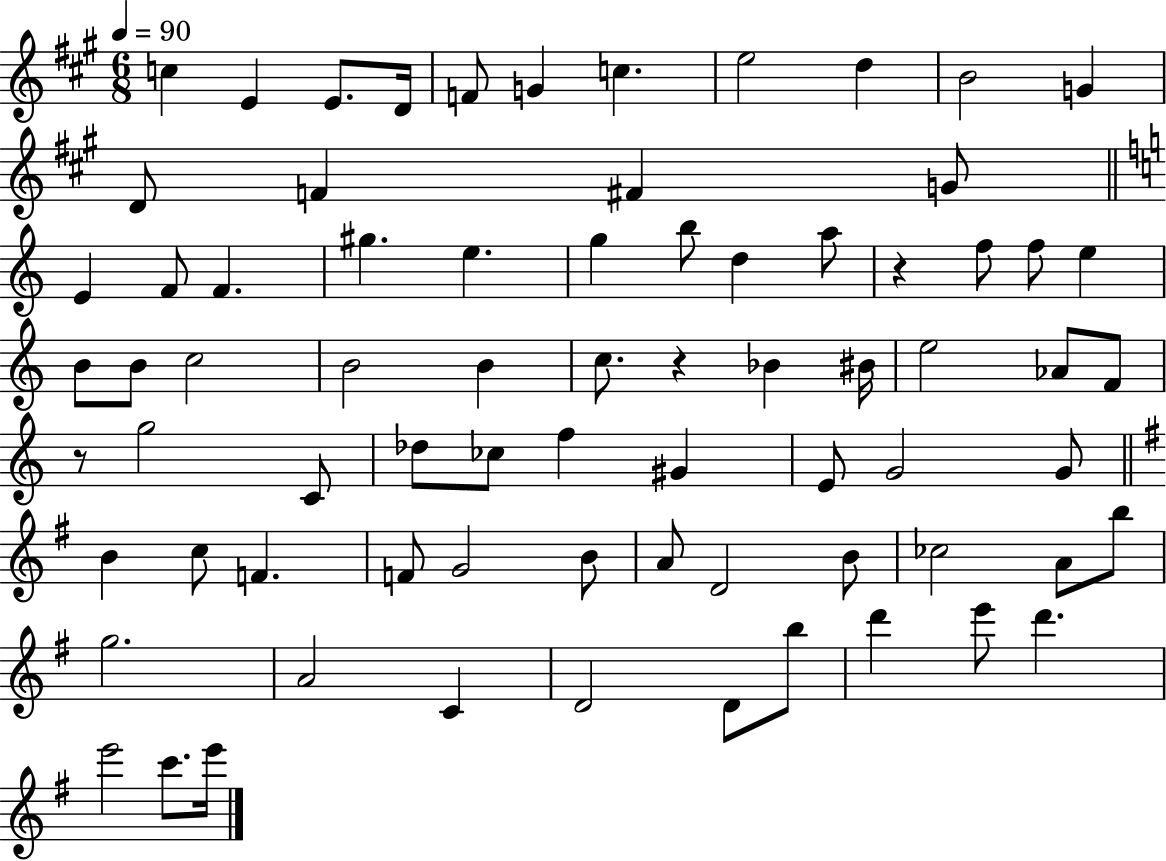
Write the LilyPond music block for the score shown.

{
  \clef treble
  \numericTimeSignature
  \time 6/8
  \key a \major
  \tempo 4 = 90
  c''4 e'4 e'8. d'16 | f'8 g'4 c''4. | e''2 d''4 | b'2 g'4 | \break d'8 f'4 fis'4 g'8 | \bar "||" \break \key c \major e'4 f'8 f'4. | gis''4. e''4. | g''4 b''8 d''4 a''8 | r4 f''8 f''8 e''4 | \break b'8 b'8 c''2 | b'2 b'4 | c''8. r4 bes'4 bis'16 | e''2 aes'8 f'8 | \break r8 g''2 c'8 | des''8 ces''8 f''4 gis'4 | e'8 g'2 g'8 | \bar "||" \break \key g \major b'4 c''8 f'4. | f'8 g'2 b'8 | a'8 d'2 b'8 | ces''2 a'8 b''8 | \break g''2. | a'2 c'4 | d'2 d'8 b''8 | d'''4 e'''8 d'''4. | \break e'''2 c'''8. e'''16 | \bar "|."
}